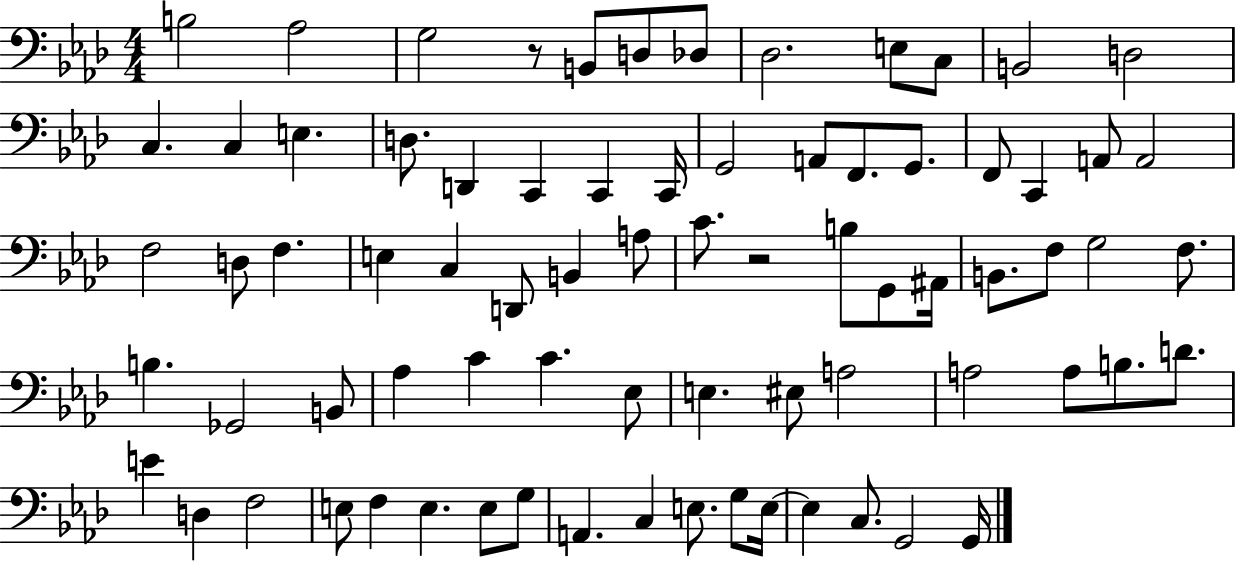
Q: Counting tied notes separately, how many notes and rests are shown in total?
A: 76